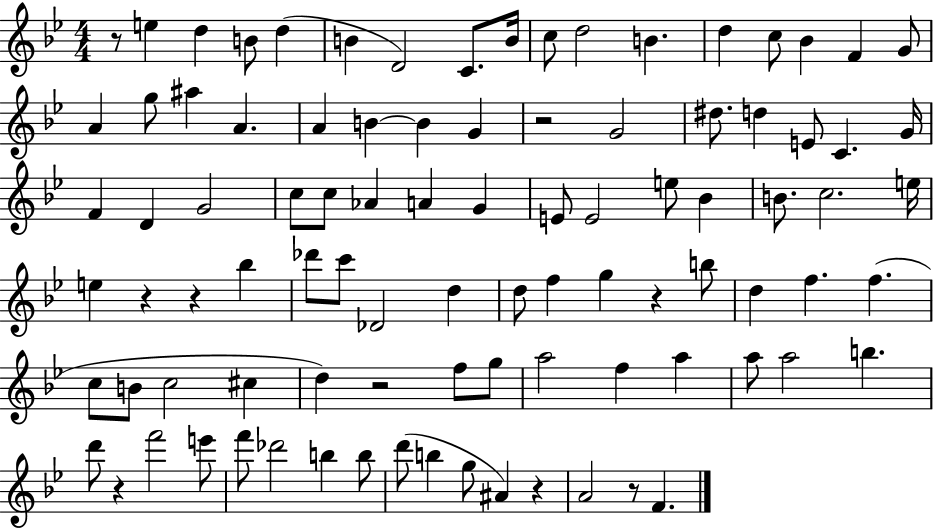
{
  \clef treble
  \numericTimeSignature
  \time 4/4
  \key bes \major
  r8 e''4 d''4 b'8 d''4( | b'4 d'2) c'8. b'16 | c''8 d''2 b'4. | d''4 c''8 bes'4 f'4 g'8 | \break a'4 g''8 ais''4 a'4. | a'4 b'4~ b'4 g'4 | r2 g'2 | dis''8. d''4 e'8 c'4. g'16 | \break f'4 d'4 g'2 | c''8 c''8 aes'4 a'4 g'4 | e'8 e'2 e''8 bes'4 | b'8. c''2. e''16 | \break e''4 r4 r4 bes''4 | des'''8 c'''8 des'2 d''4 | d''8 f''4 g''4 r4 b''8 | d''4 f''4. f''4.( | \break c''8 b'8 c''2 cis''4 | d''4) r2 f''8 g''8 | a''2 f''4 a''4 | a''8 a''2 b''4. | \break d'''8 r4 f'''2 e'''8 | f'''8 des'''2 b''4 b''8 | d'''8( b''4 g''8 ais'4) r4 | a'2 r8 f'4. | \break \bar "|."
}